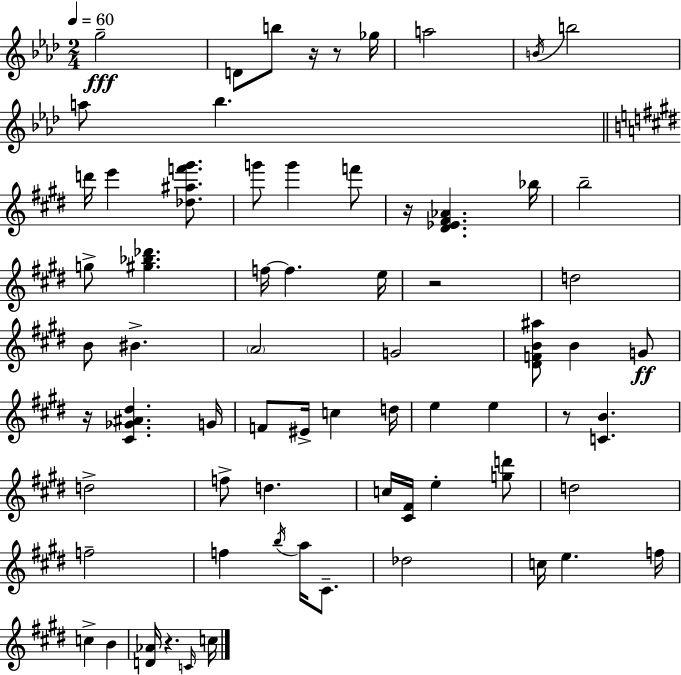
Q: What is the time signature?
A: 2/4